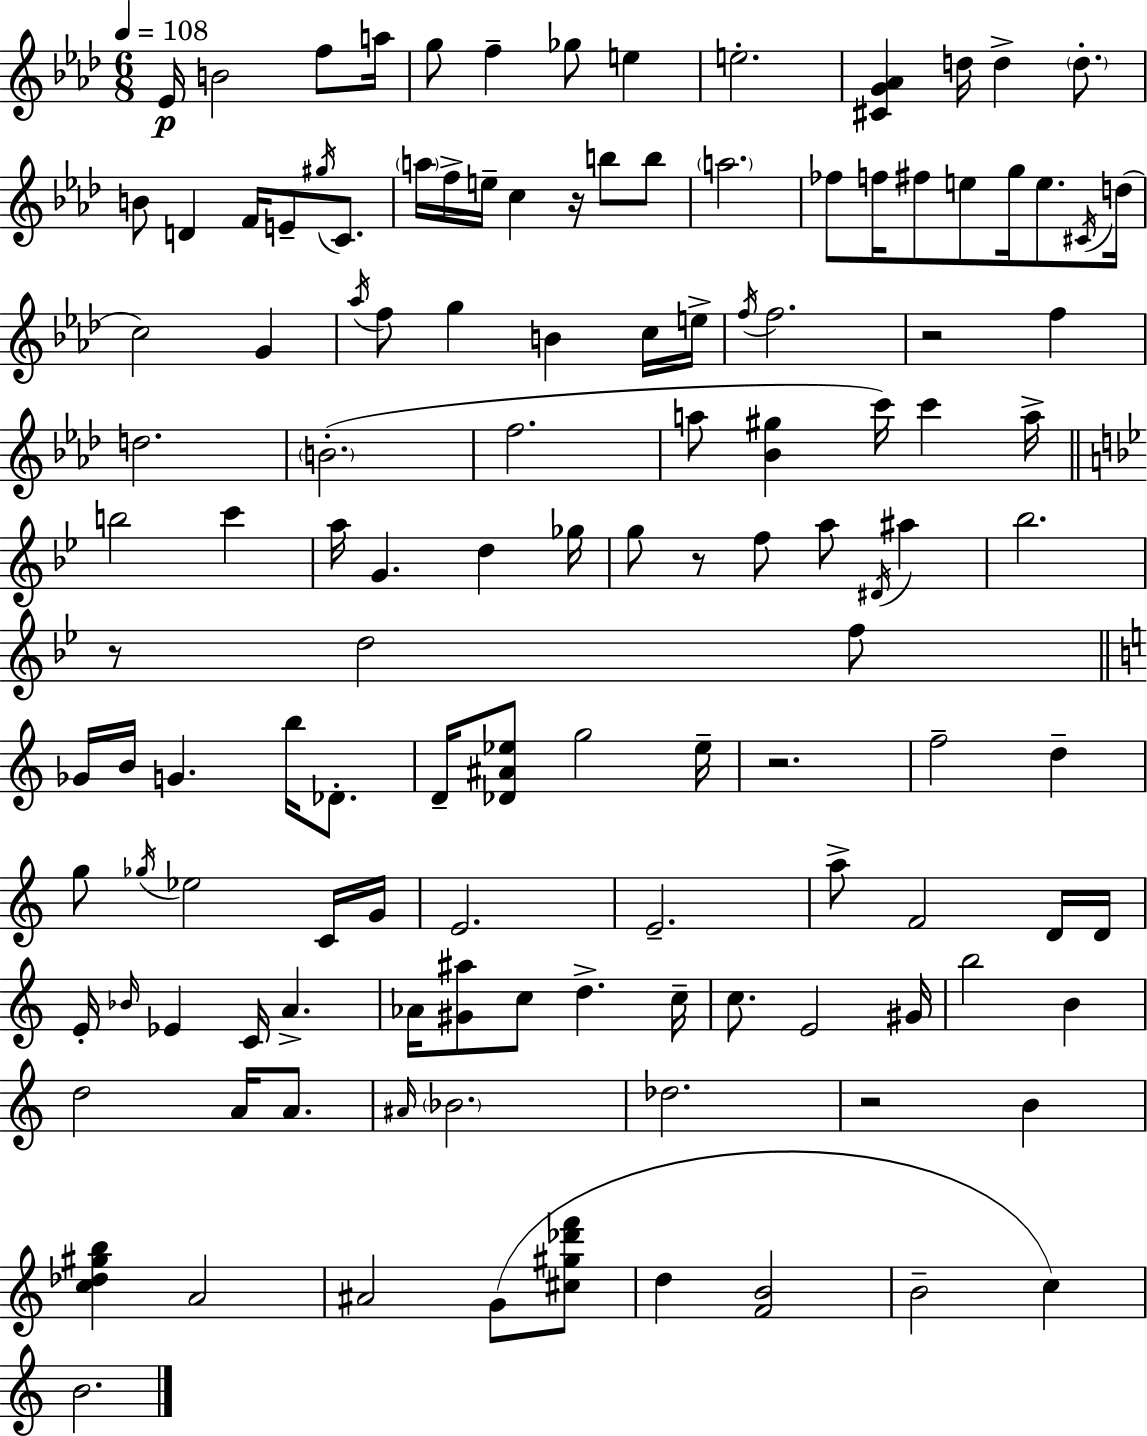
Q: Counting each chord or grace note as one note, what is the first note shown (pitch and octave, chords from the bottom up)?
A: Eb4